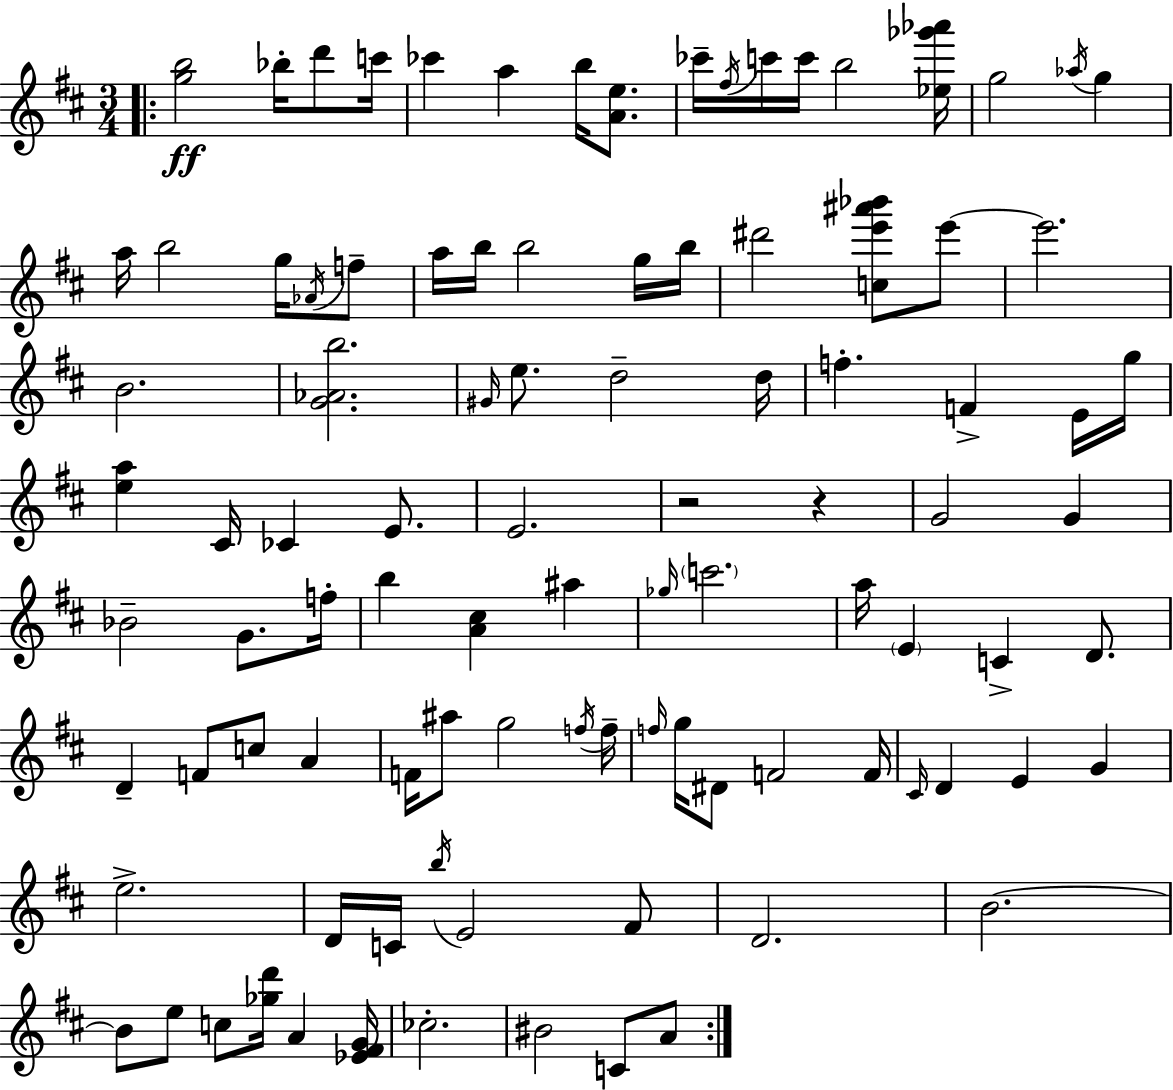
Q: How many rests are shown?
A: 2